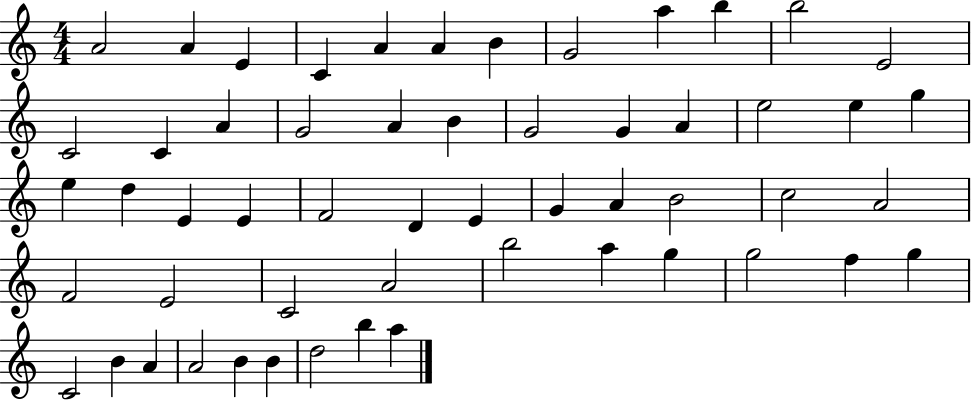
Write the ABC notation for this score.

X:1
T:
M:4/4
L:1/8
K:C
A4 A2 E2 | C2 A2 A2 B2 | G4 a2 b2 | b4 E4 |
C4 C2 A2 | G4 A2 B2 | G4 G2 A2 | e4 e2 g2 |
e2 d2 E2 E2 | F4 D2 E2 | G2 A2 B4 | c4 A4 |
F4 E4 | C4 A4 | b4 a2 g2 | g4 f2 g2 |
C4 B2 A2 | A4 B2 B2 | d4 b2 a2 |]